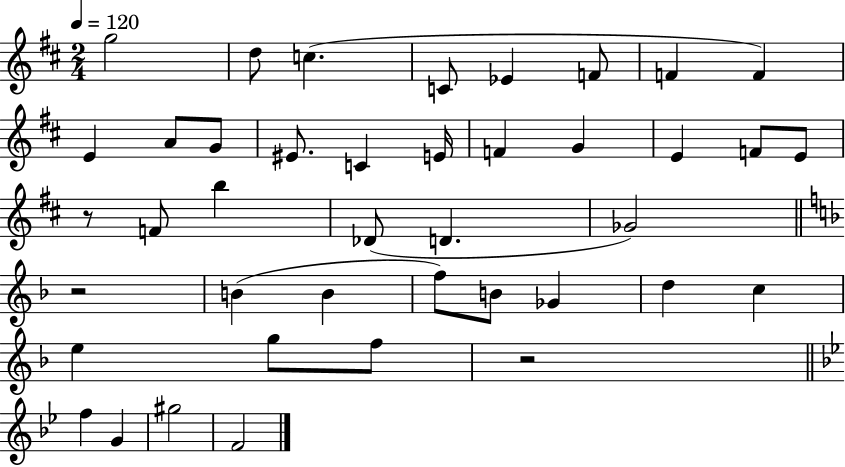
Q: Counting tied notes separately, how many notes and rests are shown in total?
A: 41